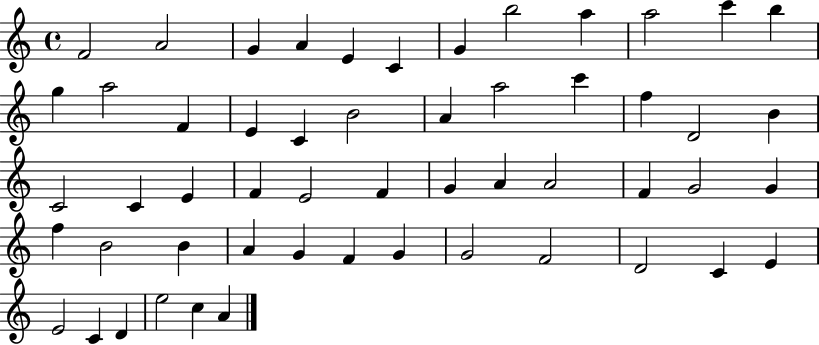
X:1
T:
M:C
L:1/8
K:C
F4 A4 | G2 A2 E2 C2 | G2 b4 a2 | a4 c'2 b2 |
g2 a4 F2 | E2 C2 B4 | A2 a4 c'2 | f2 D4 B2 |
C4 C2 E2 | F2 E4 F2 | G2 A2 A4 | F2 G4 G2 |
f2 B4 B2 | A2 G2 F2 G2 | G4 F4 | D4 C2 E2 |
E4 C2 D2 | e4 c2 A2 |]